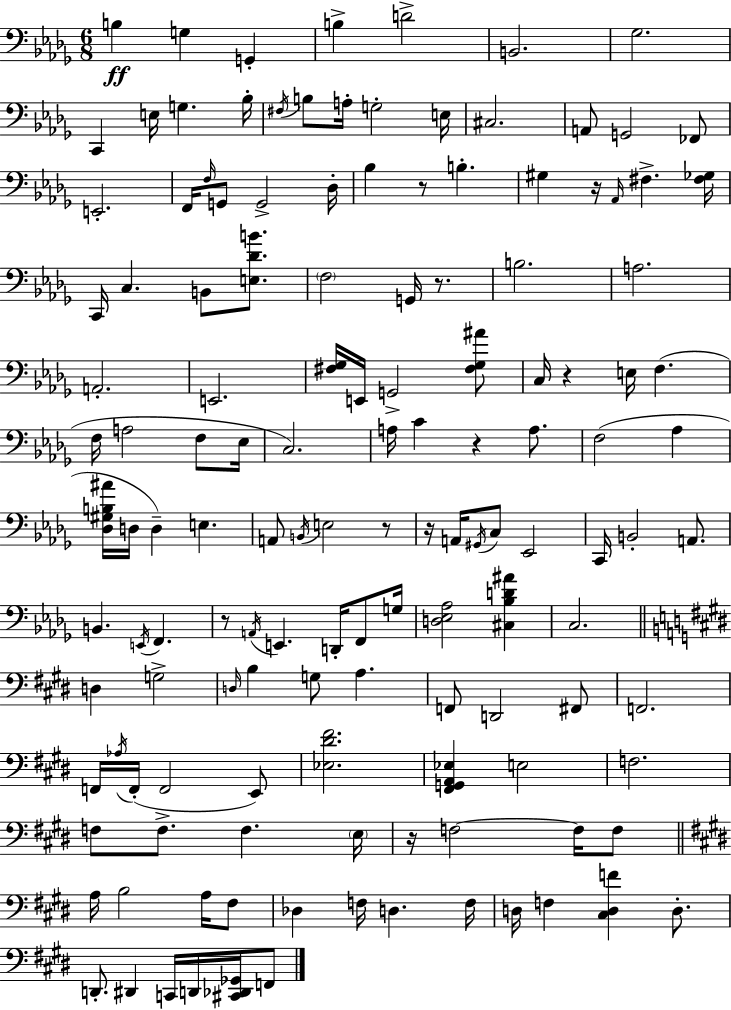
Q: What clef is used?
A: bass